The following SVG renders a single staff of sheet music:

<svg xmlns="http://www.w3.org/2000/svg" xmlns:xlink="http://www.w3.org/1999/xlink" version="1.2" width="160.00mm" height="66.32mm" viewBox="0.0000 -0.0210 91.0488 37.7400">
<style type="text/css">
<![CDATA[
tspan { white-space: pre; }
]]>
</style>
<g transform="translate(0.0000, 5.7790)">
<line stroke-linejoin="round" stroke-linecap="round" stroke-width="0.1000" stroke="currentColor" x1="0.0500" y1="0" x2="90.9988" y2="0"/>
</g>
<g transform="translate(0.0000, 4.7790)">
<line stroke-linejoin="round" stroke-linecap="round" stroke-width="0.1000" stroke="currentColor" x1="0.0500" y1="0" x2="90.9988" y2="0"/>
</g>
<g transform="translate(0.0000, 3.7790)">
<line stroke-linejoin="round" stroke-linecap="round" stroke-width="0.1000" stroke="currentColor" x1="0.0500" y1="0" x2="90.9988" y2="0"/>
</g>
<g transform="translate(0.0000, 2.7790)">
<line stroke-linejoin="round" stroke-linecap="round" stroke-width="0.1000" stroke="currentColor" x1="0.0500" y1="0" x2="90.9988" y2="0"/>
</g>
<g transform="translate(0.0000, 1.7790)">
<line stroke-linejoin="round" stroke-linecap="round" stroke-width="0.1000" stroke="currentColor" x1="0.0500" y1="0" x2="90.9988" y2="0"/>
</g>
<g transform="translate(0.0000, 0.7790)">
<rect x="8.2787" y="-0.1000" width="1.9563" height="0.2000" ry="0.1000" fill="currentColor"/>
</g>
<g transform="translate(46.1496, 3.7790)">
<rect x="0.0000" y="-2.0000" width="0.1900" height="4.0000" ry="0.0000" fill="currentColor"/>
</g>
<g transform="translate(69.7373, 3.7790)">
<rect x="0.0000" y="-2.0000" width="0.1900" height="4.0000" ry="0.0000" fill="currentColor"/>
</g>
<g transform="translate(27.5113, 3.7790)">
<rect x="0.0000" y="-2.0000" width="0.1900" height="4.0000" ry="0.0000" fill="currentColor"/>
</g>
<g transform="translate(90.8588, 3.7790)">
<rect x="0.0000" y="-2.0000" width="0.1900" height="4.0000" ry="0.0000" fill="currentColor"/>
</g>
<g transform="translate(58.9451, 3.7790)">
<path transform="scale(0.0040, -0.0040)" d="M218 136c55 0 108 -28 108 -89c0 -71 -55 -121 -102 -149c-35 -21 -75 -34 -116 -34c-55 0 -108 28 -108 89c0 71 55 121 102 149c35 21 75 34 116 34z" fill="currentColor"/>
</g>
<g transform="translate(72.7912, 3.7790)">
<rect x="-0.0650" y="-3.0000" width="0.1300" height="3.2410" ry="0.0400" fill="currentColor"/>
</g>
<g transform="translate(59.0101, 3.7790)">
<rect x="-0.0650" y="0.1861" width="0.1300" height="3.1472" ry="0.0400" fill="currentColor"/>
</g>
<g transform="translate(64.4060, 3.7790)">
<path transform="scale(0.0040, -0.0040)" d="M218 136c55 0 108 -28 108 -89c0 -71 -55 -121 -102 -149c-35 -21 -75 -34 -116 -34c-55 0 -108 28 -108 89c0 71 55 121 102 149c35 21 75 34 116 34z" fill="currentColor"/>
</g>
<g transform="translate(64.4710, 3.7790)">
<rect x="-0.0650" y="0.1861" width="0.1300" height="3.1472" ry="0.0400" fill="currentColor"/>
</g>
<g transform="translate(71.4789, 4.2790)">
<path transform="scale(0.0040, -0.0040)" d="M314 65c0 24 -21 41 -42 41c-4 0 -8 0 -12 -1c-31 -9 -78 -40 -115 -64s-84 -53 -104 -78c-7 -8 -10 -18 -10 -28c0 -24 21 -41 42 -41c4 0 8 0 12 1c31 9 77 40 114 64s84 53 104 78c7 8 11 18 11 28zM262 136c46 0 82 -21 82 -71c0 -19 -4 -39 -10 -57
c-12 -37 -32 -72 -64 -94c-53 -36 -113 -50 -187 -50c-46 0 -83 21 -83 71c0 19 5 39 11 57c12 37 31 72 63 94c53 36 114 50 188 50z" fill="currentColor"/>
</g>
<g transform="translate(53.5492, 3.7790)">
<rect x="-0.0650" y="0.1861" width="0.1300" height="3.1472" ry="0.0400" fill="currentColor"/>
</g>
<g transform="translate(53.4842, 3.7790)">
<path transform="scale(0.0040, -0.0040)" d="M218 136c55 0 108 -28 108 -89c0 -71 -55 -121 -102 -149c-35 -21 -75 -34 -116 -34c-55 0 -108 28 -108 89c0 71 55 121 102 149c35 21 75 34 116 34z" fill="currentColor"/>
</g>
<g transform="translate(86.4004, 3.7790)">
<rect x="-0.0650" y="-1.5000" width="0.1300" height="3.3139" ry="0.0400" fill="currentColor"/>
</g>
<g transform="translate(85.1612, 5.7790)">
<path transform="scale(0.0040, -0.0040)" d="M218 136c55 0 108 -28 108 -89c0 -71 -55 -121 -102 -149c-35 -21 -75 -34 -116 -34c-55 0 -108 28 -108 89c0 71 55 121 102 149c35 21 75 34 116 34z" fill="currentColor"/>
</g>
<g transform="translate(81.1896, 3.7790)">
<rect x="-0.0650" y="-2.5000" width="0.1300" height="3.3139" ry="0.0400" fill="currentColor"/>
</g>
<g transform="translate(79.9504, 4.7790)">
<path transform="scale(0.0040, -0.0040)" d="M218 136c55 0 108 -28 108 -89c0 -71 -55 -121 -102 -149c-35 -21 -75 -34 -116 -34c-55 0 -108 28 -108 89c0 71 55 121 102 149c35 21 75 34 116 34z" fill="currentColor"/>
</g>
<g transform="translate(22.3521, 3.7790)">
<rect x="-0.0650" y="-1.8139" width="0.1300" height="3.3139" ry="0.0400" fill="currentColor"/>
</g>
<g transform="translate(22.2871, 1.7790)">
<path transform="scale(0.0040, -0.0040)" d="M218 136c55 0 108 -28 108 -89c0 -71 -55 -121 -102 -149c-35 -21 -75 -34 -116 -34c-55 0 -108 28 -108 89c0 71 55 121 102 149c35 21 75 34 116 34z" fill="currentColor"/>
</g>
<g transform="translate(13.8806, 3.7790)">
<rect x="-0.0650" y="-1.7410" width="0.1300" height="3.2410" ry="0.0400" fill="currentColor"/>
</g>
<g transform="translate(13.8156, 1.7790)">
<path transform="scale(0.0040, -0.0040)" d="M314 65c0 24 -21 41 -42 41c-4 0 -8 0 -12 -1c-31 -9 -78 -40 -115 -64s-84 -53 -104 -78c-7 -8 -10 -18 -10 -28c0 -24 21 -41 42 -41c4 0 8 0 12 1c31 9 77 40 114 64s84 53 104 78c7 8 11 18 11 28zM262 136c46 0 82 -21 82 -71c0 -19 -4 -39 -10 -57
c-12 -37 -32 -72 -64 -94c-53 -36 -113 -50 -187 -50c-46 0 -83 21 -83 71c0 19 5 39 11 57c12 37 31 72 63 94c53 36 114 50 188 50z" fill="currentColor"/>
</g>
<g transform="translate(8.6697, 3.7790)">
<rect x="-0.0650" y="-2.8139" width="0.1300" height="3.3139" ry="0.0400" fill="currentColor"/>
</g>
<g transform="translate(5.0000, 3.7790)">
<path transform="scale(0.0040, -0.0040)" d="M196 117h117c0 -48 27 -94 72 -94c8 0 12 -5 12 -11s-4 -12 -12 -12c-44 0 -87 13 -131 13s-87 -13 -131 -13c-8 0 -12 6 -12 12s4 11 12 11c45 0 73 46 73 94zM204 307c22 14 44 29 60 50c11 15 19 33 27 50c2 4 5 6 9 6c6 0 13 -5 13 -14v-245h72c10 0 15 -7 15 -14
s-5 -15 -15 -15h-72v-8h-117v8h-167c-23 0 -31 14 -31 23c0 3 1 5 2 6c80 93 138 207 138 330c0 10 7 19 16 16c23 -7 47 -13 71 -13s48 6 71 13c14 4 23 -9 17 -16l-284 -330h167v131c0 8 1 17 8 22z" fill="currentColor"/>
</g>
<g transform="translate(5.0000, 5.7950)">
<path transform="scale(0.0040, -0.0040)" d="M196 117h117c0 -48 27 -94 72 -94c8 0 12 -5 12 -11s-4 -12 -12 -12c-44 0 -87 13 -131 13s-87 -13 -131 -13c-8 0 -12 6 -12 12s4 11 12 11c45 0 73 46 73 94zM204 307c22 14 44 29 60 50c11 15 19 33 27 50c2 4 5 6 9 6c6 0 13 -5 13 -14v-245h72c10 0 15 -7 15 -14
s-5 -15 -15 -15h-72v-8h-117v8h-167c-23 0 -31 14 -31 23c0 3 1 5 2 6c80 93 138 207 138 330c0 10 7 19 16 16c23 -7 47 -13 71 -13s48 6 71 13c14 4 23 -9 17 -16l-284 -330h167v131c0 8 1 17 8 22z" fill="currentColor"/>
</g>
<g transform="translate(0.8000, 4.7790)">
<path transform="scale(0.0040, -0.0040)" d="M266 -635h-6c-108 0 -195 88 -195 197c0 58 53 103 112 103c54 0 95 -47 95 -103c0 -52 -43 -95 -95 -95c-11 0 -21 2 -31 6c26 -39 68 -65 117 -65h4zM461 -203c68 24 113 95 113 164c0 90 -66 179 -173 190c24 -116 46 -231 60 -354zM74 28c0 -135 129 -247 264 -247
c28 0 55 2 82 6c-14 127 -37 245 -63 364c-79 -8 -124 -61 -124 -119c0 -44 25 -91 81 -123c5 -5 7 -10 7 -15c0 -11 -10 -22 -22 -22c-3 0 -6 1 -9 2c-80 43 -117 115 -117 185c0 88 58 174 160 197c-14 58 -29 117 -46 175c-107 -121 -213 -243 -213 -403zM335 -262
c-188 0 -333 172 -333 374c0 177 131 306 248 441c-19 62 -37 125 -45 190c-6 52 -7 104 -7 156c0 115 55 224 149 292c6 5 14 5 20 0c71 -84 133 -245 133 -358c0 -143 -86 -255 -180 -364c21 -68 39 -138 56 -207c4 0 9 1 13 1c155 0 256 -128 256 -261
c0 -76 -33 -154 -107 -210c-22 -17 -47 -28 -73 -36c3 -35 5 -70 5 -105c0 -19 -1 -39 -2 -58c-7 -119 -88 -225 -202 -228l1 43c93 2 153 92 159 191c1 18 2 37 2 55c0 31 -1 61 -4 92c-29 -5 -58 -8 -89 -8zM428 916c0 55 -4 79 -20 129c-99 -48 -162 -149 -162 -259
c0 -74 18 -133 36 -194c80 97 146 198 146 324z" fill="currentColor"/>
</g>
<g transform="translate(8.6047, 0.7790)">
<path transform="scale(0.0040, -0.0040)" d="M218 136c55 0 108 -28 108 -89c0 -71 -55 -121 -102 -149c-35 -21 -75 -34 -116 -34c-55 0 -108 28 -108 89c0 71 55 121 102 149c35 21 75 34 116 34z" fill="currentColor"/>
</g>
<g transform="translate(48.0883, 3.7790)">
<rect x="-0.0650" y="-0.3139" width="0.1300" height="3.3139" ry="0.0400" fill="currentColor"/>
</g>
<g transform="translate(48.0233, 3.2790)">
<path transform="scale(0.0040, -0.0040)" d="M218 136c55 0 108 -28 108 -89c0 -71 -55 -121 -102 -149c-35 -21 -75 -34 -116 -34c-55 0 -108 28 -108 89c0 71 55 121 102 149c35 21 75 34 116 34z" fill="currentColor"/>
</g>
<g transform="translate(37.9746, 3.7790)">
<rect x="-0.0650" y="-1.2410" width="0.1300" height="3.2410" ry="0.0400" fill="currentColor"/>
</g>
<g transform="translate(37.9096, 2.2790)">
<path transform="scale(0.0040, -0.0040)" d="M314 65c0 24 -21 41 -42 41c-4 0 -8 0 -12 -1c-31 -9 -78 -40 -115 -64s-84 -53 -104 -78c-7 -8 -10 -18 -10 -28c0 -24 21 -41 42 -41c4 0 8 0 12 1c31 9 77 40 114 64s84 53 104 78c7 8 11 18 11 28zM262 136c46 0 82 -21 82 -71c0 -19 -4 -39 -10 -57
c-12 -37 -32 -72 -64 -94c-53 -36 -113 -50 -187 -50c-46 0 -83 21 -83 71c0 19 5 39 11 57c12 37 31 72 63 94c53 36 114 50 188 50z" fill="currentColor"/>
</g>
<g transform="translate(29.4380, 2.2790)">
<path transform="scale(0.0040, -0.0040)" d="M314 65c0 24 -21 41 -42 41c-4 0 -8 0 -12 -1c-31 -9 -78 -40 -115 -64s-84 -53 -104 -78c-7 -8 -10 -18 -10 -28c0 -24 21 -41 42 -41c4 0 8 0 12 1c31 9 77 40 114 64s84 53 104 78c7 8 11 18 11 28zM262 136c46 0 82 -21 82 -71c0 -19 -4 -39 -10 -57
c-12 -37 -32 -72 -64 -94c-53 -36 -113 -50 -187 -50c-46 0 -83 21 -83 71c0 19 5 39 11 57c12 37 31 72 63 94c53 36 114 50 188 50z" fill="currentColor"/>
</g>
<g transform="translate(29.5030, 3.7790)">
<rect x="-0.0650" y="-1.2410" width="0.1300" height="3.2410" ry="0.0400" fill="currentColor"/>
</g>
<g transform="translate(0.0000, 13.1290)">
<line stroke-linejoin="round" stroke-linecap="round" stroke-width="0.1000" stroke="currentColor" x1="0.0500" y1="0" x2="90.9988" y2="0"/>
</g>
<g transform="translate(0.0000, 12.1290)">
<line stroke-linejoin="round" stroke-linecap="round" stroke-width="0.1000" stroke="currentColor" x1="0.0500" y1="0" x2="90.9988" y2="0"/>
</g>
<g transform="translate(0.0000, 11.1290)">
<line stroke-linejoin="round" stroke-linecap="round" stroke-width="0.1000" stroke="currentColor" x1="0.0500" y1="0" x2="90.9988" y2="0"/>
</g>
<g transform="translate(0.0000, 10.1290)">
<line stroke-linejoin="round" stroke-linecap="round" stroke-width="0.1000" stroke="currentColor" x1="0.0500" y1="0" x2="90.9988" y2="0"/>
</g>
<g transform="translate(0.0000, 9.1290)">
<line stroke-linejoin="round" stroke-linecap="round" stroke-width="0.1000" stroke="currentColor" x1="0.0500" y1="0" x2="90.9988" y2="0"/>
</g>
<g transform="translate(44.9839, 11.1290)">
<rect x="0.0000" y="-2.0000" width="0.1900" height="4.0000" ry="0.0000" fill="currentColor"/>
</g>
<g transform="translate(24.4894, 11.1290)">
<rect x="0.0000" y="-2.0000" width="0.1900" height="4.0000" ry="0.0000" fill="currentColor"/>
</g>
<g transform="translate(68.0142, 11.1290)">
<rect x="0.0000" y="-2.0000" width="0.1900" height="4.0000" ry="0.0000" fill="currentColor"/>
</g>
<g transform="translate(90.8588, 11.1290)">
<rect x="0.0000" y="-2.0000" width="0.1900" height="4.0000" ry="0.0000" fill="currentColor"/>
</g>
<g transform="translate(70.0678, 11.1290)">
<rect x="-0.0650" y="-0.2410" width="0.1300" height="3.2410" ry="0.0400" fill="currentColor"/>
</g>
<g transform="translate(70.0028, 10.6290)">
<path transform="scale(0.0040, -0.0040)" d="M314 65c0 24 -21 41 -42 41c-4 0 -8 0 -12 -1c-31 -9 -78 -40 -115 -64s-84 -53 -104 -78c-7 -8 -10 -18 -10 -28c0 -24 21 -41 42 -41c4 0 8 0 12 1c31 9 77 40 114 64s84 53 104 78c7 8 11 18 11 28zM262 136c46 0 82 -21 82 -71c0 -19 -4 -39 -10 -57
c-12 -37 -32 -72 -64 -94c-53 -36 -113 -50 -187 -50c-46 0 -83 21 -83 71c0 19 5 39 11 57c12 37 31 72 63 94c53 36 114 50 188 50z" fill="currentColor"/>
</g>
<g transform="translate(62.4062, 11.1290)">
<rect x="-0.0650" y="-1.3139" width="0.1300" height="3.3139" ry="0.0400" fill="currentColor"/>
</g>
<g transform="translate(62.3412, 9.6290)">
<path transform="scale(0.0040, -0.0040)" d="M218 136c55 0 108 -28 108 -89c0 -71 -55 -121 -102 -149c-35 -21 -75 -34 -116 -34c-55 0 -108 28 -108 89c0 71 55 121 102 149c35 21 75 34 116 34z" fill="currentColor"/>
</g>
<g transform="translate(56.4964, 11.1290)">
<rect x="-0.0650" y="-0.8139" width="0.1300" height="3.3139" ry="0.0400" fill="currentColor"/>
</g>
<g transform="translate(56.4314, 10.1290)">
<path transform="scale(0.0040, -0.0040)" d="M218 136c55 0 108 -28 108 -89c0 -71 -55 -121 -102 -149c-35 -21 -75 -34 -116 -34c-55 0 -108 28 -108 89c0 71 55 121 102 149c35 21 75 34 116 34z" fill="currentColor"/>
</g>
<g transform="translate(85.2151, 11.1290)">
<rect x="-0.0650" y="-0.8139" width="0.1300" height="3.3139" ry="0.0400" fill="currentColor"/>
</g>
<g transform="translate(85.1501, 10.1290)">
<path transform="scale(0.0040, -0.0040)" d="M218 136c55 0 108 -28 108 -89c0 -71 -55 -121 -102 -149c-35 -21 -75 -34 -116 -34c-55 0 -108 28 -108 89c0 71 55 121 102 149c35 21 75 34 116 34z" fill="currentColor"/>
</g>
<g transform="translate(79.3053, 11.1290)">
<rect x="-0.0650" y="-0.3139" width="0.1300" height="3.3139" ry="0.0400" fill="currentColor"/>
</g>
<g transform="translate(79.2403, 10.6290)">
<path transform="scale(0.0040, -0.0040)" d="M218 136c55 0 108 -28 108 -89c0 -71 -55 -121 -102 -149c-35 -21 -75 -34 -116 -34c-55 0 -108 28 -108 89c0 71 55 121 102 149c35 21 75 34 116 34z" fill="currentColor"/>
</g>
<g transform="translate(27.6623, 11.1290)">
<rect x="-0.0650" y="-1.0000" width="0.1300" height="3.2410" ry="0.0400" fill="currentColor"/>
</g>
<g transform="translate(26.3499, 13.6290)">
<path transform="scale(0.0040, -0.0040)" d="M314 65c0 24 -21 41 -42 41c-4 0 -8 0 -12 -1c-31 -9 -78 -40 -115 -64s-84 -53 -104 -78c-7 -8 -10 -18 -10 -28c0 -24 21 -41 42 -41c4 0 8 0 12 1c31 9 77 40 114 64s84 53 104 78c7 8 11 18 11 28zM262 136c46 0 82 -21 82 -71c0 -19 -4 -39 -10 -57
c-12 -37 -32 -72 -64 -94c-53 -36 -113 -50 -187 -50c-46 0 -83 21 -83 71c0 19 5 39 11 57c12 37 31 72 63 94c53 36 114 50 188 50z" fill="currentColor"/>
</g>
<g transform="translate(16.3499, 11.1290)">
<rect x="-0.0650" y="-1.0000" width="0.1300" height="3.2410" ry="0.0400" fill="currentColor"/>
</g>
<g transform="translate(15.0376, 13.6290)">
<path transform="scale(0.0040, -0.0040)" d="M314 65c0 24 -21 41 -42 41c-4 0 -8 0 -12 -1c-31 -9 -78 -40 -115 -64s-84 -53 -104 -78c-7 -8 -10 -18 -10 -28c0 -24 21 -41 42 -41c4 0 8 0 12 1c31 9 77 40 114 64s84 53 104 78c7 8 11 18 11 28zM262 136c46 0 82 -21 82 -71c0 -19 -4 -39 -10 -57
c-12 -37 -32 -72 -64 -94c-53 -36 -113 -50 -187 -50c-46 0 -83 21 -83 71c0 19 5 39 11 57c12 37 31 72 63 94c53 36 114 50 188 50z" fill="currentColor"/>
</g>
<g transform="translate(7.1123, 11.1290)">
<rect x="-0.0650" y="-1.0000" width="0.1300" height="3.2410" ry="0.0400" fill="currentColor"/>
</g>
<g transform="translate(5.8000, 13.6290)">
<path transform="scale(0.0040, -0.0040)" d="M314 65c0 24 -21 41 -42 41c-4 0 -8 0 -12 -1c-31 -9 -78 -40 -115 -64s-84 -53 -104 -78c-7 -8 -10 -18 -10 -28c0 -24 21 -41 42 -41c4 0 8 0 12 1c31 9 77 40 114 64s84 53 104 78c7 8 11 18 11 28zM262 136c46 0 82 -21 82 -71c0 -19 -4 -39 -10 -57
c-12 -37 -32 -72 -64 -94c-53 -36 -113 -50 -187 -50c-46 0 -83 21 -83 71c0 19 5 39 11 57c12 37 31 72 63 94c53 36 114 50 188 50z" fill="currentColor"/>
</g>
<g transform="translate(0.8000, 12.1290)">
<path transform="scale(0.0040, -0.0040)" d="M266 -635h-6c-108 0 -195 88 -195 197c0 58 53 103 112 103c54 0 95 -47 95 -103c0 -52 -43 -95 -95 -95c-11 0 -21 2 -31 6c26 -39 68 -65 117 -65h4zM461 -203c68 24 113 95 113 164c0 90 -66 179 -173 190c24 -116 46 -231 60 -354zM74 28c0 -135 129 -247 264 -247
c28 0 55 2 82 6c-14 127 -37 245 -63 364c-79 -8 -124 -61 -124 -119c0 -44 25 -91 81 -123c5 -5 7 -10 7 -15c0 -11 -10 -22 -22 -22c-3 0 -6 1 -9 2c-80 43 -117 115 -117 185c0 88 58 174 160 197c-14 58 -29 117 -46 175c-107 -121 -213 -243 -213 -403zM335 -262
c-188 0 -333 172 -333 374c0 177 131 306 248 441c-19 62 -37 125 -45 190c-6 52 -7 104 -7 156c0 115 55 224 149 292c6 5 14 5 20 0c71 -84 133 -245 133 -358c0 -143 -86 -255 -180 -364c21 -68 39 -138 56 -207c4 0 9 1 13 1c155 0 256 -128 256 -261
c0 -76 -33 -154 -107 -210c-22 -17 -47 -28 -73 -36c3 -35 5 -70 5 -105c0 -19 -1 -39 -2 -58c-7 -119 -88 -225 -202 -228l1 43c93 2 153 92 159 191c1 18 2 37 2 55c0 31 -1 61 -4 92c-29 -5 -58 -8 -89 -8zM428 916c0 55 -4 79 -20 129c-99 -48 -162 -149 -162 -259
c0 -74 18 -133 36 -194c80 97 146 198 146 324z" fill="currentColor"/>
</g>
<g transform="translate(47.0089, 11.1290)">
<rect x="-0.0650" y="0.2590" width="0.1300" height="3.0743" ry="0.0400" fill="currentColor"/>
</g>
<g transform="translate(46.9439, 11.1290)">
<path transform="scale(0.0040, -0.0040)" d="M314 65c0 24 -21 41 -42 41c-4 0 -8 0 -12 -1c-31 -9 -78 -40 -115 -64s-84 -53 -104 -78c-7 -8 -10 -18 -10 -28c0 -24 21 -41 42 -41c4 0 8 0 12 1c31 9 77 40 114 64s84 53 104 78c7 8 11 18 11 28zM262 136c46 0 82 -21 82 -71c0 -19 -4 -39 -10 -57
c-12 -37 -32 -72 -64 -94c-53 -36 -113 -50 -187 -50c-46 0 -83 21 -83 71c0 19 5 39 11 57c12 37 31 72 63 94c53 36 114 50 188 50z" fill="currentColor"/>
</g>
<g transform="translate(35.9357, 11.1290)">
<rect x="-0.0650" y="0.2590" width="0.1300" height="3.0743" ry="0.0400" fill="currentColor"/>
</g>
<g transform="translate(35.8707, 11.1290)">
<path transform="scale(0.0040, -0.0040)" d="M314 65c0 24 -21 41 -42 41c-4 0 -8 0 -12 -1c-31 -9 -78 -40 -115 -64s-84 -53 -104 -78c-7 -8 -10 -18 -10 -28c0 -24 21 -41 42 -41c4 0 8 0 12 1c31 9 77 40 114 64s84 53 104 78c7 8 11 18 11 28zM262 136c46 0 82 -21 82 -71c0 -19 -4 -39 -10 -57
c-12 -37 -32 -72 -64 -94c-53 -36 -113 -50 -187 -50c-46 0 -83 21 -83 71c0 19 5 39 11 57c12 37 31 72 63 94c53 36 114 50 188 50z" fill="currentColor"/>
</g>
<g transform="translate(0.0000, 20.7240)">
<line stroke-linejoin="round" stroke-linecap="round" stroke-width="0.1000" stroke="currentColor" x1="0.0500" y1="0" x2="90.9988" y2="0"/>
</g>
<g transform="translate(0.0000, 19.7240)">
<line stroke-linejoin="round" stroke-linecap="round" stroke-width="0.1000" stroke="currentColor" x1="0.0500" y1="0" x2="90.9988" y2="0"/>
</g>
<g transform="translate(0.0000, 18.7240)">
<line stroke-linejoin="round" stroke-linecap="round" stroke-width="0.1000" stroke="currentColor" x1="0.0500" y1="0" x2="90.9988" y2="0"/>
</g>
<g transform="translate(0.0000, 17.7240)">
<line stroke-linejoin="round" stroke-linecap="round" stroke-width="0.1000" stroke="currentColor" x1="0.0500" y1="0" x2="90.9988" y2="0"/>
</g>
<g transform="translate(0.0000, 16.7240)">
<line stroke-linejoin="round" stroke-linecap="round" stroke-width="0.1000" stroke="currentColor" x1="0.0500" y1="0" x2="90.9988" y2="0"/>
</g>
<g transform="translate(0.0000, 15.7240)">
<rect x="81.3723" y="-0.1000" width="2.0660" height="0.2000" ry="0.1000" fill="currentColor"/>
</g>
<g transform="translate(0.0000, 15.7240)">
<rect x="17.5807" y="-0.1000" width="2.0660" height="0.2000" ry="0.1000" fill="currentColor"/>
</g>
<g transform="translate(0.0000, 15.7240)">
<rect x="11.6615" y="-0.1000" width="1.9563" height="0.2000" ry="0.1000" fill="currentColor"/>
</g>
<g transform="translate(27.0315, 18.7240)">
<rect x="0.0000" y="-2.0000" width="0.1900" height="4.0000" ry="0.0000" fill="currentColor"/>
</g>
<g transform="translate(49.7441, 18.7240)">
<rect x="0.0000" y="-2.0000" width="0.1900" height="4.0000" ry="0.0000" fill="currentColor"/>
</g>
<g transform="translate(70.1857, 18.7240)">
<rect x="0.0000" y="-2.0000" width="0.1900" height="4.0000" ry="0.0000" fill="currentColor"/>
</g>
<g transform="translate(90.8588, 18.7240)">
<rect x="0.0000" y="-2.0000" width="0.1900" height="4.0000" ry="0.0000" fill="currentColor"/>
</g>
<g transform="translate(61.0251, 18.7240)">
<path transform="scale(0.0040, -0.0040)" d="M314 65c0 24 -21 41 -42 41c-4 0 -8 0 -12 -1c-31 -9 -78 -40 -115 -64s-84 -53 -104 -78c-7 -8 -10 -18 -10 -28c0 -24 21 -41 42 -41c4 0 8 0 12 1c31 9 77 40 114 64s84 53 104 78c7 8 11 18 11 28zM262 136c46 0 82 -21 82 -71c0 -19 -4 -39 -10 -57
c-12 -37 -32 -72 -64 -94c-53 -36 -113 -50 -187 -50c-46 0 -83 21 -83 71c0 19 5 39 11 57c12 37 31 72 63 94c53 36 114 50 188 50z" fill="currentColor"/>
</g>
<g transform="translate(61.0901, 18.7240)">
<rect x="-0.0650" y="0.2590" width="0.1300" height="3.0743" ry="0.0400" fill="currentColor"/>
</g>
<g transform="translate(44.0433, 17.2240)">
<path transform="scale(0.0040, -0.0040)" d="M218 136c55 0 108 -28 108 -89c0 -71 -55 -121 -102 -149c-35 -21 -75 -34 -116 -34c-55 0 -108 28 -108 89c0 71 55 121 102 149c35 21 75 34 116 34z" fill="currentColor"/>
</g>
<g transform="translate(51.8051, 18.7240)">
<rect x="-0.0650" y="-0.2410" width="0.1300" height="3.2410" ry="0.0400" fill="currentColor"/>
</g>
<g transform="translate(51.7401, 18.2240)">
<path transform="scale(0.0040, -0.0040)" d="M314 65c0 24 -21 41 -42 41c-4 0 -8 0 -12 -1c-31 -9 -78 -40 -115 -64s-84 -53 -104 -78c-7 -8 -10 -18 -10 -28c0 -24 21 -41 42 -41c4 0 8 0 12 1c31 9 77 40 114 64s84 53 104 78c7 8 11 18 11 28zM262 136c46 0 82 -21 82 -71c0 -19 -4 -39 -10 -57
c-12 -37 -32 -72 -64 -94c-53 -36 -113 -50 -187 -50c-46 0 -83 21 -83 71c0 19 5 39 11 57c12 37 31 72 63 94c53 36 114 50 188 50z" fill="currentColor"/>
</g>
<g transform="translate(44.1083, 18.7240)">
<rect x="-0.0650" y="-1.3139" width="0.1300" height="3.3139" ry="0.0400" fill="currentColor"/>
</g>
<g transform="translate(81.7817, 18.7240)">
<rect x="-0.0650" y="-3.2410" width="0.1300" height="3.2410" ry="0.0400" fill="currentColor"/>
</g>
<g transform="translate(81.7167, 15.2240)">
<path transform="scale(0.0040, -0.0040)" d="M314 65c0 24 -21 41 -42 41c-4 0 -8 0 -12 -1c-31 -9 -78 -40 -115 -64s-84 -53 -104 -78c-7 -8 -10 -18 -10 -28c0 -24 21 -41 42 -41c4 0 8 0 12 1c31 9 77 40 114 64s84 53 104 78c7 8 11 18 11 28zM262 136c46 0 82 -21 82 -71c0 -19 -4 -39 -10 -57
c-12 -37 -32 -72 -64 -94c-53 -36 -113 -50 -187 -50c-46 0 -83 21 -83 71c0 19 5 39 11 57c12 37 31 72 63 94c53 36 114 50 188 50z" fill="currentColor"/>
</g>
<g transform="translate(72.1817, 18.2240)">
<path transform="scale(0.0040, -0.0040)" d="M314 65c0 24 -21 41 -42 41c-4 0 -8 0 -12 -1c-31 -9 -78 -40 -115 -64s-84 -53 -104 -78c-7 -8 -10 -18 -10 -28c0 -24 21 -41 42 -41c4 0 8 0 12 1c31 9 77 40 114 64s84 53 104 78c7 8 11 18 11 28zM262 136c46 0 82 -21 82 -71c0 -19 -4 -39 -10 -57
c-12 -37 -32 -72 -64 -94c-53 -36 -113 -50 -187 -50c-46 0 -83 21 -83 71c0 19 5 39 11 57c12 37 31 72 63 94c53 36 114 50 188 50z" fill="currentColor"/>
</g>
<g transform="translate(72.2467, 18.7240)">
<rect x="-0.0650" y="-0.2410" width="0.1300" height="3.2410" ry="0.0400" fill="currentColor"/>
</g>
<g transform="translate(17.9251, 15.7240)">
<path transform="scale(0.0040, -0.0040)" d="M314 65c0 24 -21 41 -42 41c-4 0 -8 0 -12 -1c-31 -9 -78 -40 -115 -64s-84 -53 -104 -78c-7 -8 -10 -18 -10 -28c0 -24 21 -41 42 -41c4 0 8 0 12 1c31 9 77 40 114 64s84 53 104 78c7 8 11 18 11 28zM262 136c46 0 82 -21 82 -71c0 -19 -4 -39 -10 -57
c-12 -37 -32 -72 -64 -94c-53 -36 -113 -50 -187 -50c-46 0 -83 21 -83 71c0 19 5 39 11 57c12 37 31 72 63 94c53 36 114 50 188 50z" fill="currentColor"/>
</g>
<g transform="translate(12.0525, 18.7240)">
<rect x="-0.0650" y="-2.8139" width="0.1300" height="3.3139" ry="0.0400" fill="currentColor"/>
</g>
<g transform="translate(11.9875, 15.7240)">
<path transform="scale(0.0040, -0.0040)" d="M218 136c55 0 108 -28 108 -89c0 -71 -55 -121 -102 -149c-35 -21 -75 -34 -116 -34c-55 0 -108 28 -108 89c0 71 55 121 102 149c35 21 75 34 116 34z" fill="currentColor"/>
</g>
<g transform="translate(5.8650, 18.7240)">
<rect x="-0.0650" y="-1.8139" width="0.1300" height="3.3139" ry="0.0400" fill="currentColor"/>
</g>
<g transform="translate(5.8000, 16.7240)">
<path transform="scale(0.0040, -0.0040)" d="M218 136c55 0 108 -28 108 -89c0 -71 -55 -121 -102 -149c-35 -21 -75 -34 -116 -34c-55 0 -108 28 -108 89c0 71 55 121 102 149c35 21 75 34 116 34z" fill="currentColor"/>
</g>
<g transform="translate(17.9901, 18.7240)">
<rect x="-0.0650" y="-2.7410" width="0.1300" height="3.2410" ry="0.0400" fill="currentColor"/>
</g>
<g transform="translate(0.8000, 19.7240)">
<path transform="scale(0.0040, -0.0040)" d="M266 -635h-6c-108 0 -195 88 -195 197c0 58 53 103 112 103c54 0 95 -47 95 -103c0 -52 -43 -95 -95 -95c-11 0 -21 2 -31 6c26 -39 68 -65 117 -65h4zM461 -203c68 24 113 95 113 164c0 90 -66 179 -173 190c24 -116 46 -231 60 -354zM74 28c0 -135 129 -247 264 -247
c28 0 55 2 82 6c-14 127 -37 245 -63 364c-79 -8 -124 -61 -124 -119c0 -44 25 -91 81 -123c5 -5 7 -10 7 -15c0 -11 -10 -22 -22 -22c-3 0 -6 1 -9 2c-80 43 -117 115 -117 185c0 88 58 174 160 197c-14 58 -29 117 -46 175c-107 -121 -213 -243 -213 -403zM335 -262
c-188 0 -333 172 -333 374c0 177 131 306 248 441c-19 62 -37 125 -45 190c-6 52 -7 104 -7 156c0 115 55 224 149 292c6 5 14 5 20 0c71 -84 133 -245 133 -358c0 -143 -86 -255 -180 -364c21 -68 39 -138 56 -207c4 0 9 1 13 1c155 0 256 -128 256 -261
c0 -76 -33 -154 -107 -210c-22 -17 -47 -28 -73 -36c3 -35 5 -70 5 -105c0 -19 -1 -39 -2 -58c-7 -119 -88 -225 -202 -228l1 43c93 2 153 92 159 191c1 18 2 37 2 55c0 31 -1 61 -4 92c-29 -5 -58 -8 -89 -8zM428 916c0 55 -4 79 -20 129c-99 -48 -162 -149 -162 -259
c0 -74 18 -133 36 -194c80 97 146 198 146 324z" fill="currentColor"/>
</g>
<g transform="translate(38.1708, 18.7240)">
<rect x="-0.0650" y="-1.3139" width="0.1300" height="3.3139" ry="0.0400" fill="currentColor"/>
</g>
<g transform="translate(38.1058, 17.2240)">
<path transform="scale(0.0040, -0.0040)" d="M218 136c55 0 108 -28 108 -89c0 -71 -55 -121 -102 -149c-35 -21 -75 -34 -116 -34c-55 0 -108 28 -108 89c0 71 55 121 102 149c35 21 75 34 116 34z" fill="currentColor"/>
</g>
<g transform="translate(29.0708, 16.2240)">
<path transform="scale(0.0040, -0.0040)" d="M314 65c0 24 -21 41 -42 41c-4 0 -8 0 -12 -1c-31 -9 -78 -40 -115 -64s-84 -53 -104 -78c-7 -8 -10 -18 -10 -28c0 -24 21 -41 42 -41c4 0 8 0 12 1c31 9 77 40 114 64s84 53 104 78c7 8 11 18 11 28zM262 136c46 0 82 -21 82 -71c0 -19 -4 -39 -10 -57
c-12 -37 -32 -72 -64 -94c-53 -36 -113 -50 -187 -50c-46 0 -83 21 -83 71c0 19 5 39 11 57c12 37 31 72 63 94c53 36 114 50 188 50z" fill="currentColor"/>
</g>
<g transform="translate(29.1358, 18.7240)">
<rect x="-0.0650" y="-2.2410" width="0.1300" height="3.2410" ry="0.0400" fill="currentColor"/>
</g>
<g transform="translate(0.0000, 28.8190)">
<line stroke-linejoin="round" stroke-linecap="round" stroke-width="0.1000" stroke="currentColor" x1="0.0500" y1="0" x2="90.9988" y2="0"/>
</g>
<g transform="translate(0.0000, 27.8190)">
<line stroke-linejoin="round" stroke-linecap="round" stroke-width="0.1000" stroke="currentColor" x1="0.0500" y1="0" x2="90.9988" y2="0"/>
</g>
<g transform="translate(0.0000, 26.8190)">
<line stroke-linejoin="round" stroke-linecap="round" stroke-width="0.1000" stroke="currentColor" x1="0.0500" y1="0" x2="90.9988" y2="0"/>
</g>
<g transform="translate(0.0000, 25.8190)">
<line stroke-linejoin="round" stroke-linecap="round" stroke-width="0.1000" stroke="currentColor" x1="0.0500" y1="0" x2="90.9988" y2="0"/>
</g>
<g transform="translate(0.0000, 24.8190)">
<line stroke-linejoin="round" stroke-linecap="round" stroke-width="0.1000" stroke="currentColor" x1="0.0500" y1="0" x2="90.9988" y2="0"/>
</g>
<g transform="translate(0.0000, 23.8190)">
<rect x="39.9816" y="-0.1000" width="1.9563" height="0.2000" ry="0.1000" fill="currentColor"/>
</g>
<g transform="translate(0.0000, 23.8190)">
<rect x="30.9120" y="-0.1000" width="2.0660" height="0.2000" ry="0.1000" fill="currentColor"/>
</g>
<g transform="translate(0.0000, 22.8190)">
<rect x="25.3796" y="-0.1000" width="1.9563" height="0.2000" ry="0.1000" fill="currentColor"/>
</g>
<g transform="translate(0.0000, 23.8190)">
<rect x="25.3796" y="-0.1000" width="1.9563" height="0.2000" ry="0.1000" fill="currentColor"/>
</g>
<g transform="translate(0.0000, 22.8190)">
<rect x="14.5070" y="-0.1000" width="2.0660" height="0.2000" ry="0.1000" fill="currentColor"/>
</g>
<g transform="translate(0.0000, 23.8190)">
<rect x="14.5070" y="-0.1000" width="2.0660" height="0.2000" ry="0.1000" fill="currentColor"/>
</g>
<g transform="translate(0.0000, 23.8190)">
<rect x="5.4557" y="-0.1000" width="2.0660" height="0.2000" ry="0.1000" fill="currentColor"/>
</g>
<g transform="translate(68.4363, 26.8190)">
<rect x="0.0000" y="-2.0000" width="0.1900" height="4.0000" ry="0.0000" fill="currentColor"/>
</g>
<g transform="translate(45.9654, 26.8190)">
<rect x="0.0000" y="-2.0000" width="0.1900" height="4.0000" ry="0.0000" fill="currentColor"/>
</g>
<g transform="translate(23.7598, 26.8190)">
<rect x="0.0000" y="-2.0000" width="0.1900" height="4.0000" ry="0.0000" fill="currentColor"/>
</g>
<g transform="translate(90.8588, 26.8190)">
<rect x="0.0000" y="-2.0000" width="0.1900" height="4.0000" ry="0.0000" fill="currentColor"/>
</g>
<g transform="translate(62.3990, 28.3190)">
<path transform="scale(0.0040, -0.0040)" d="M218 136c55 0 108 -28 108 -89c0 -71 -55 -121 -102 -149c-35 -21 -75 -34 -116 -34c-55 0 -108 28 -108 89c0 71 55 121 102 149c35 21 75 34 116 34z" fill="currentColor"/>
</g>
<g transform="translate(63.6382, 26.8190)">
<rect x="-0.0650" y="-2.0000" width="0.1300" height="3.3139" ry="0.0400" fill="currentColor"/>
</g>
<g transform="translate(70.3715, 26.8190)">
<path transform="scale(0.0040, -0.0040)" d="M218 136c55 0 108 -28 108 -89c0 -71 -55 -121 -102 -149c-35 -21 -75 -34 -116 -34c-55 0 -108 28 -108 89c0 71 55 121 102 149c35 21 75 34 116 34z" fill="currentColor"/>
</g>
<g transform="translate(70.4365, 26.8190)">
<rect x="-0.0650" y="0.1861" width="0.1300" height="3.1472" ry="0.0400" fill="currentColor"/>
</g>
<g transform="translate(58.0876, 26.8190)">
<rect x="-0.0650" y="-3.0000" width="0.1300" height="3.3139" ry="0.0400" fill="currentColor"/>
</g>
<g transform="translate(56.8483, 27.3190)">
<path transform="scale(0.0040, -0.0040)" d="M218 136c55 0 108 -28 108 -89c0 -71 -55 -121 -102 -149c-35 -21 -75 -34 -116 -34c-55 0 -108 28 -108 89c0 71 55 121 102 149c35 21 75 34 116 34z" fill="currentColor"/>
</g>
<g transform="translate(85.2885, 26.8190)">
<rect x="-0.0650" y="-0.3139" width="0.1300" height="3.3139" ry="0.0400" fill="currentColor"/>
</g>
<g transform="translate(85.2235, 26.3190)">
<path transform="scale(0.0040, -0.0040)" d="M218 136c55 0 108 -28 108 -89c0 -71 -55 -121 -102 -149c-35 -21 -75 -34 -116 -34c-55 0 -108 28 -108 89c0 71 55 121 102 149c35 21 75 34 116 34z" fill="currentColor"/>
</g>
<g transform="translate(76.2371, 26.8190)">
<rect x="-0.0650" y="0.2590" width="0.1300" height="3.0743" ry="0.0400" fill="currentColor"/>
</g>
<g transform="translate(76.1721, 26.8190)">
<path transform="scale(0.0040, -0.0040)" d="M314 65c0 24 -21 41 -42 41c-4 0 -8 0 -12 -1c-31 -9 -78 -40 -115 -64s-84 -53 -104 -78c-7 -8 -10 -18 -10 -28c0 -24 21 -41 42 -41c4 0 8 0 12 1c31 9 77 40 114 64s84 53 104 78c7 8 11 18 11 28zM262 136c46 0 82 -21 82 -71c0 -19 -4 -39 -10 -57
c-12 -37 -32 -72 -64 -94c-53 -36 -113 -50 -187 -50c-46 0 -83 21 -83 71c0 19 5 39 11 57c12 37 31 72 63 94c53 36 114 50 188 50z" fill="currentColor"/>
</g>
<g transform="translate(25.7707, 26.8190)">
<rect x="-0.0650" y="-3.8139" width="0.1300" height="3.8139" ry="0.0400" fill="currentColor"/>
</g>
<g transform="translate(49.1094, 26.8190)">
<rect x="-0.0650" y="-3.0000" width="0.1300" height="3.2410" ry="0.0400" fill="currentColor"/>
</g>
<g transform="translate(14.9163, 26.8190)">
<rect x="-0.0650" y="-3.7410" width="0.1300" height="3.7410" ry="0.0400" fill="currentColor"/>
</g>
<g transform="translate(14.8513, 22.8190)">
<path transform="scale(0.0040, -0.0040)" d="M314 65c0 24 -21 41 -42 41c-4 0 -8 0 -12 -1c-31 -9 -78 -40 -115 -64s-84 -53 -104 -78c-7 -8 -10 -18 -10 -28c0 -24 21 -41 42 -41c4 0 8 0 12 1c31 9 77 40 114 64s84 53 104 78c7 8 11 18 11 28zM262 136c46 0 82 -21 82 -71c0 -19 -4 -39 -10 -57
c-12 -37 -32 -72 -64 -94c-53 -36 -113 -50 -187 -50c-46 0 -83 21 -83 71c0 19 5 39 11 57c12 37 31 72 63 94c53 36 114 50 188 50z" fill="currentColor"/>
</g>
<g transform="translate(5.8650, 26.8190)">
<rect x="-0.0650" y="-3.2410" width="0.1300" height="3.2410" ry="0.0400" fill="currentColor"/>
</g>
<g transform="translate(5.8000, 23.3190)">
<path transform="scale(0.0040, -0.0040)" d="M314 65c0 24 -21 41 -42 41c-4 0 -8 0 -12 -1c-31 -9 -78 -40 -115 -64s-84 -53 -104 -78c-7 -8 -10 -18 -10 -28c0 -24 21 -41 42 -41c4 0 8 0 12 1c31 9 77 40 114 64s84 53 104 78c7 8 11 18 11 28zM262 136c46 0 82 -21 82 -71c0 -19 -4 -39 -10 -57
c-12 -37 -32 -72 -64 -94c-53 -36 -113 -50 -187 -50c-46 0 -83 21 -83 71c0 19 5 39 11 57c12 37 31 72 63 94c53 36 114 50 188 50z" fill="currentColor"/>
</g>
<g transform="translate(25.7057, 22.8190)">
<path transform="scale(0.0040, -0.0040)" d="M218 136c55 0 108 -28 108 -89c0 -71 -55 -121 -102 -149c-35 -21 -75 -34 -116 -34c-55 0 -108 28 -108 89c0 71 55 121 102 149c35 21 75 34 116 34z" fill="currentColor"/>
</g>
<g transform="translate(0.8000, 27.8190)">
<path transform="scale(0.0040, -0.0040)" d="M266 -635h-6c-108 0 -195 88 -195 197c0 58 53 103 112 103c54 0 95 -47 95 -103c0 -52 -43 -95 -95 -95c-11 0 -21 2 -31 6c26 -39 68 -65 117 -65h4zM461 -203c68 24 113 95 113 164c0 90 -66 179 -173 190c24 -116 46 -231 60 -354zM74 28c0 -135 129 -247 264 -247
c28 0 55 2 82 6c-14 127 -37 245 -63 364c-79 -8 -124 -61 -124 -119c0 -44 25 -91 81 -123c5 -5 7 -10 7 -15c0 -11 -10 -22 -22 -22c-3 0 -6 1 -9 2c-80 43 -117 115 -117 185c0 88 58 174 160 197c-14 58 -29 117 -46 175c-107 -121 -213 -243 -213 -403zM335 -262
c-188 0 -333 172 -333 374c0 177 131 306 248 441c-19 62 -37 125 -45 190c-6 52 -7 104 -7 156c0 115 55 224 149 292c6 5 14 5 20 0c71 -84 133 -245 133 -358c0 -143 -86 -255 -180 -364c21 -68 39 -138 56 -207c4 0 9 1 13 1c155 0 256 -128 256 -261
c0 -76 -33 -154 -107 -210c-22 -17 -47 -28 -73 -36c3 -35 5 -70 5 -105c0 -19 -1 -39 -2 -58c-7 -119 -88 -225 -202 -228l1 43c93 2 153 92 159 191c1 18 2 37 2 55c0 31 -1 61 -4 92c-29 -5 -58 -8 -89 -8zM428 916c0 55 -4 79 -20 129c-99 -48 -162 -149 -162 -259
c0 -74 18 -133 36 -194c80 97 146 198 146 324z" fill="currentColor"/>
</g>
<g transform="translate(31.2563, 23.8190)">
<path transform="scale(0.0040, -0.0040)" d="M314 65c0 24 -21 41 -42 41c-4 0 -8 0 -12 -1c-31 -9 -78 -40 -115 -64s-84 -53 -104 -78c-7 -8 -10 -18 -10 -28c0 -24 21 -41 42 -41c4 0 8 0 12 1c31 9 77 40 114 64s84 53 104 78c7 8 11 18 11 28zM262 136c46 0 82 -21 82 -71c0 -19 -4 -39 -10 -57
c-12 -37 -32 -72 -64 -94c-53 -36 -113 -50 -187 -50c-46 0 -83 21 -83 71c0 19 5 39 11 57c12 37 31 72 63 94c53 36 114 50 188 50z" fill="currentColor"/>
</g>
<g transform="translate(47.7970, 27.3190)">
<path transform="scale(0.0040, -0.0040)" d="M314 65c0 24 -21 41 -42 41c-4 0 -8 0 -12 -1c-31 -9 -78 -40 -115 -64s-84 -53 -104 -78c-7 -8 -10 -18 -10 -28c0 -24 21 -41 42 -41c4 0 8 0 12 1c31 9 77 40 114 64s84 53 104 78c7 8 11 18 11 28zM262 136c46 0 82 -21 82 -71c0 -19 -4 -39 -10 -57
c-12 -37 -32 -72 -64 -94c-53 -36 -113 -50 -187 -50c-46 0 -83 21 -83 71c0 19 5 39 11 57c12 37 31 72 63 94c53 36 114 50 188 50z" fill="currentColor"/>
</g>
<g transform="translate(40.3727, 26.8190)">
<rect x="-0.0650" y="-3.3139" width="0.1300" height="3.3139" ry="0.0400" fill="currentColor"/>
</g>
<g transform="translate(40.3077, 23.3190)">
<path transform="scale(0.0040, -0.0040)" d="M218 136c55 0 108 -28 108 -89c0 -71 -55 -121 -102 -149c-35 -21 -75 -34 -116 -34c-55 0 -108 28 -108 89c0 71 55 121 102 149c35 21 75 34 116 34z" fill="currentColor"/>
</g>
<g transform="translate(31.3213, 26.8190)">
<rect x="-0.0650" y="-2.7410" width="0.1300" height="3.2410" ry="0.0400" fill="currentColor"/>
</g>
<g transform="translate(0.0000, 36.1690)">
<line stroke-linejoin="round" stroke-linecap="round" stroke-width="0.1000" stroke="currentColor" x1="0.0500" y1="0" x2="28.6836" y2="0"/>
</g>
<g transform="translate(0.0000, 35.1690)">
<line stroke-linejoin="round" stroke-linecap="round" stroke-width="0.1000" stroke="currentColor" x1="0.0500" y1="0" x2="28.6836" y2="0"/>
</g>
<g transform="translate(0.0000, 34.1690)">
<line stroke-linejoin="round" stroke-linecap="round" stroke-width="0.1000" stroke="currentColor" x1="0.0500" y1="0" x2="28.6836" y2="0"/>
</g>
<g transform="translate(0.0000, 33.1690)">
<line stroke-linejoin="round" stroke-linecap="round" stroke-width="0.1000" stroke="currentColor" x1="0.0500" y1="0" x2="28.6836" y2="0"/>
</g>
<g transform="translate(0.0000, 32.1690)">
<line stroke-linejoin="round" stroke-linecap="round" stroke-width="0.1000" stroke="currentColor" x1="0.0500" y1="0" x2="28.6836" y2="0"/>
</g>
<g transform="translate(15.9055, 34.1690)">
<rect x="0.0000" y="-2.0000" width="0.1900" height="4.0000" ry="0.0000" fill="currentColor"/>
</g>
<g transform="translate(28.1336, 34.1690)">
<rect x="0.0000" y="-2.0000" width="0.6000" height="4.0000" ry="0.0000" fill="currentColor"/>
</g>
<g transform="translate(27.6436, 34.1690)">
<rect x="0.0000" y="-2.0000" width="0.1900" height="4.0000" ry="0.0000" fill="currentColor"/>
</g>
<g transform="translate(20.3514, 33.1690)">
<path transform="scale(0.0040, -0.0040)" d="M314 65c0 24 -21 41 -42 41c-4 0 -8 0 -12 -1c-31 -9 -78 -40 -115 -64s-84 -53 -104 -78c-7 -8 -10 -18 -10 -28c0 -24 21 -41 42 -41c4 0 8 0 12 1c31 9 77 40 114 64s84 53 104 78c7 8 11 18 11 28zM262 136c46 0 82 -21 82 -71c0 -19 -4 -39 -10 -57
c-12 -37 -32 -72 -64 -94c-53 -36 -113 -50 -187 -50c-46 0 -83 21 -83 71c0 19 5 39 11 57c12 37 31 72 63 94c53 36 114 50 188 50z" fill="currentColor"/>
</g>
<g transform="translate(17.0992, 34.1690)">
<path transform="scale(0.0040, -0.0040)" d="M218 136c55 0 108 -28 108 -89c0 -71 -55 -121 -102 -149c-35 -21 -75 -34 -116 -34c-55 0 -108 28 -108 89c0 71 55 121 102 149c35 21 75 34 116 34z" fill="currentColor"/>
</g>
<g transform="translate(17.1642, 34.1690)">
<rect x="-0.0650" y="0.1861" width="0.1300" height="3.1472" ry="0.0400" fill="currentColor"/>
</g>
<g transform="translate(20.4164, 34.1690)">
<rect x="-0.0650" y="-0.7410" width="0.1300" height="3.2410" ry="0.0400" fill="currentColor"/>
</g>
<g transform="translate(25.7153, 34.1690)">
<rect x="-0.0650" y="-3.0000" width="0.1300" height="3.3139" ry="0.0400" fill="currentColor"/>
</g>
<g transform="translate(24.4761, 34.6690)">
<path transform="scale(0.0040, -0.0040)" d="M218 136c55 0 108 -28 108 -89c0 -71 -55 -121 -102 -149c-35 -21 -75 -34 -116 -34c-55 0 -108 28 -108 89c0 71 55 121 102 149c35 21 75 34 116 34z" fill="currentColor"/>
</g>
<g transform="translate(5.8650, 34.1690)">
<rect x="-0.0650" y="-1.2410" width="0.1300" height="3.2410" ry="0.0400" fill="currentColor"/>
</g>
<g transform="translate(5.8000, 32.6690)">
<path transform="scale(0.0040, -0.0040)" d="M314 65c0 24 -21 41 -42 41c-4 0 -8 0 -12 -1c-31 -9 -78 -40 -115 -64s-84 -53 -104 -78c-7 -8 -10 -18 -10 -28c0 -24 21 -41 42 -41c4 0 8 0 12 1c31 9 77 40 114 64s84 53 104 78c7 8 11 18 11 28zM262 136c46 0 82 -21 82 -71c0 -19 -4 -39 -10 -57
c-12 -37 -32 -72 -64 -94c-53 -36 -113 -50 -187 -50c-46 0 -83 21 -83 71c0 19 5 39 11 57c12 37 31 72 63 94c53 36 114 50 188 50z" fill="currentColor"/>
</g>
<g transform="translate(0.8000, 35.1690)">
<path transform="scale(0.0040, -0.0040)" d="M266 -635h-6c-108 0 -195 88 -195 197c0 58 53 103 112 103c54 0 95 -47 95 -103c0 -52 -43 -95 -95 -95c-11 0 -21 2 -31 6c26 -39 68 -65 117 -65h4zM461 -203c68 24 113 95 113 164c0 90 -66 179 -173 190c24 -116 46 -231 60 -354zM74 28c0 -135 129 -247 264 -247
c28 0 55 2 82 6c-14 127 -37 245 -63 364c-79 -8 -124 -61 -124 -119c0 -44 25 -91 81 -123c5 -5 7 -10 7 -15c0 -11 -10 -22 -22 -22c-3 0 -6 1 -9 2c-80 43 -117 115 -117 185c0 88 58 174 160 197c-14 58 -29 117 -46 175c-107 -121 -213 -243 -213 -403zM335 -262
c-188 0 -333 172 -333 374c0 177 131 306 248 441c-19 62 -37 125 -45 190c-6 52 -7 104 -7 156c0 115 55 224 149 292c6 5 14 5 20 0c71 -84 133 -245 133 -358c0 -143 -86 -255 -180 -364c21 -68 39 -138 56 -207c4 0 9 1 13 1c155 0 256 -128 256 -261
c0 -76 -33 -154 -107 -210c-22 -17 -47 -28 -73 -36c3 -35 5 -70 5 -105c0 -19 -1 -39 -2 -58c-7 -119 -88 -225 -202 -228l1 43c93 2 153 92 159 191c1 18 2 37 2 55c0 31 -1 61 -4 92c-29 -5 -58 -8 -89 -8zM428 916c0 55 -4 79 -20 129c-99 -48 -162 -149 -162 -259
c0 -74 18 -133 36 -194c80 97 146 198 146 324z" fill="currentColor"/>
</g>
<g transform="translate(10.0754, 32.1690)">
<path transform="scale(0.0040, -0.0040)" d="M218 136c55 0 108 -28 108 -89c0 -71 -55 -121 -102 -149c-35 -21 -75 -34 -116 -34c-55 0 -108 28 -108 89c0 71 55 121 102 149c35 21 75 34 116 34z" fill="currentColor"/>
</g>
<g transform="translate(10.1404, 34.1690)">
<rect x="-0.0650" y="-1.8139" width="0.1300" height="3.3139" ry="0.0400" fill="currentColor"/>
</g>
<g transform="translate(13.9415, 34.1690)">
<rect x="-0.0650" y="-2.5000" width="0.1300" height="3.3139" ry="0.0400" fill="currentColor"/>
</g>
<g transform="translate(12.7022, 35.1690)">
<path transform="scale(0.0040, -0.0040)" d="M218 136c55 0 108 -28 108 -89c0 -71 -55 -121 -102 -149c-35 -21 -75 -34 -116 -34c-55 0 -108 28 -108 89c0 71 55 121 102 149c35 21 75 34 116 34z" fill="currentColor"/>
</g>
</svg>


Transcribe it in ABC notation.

X:1
T:
M:4/4
L:1/8
K:C
a2 f4 f2 | e4 e4 | c2 B2 B2 B2 | A4 G2 E2 |
D4 D4 | D4 B4 | B4 d2 e2 | c4 c2 d2 |
f2 a2 a4 | g4 e2 e2 | c4 B4 | c4 b4 |
b4 c'4 | c'2 a4 b2 | A4 A2 F2 | B2 B4 c2 |
e4 f2 G2 | B2 d4 A2 |]